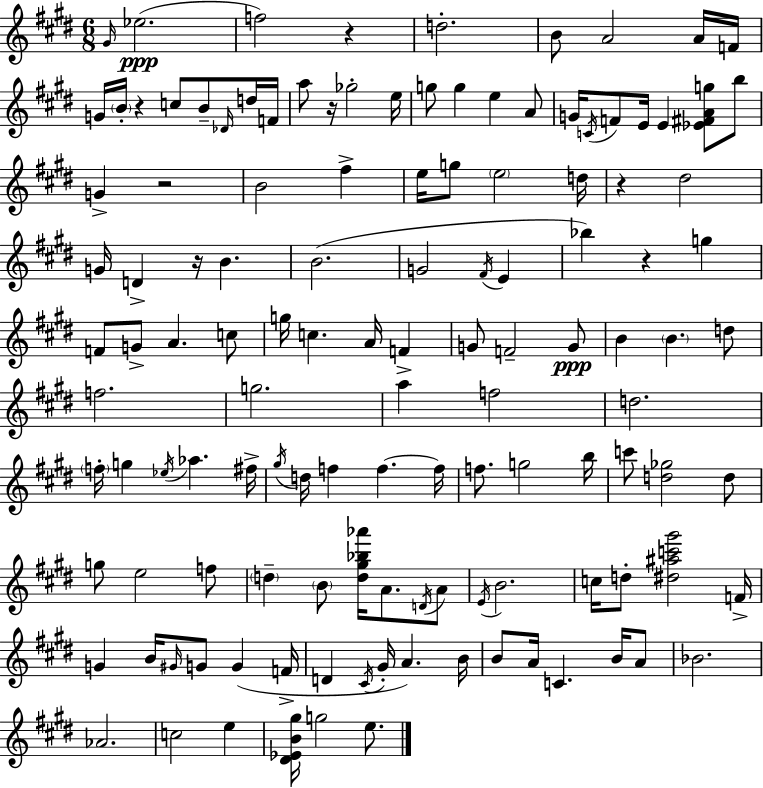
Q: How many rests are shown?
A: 7